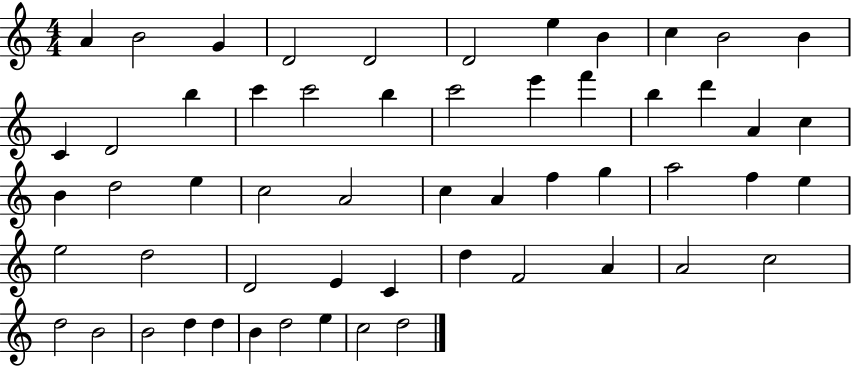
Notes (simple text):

A4/q B4/h G4/q D4/h D4/h D4/h E5/q B4/q C5/q B4/h B4/q C4/q D4/h B5/q C6/q C6/h B5/q C6/h E6/q F6/q B5/q D6/q A4/q C5/q B4/q D5/h E5/q C5/h A4/h C5/q A4/q F5/q G5/q A5/h F5/q E5/q E5/h D5/h D4/h E4/q C4/q D5/q F4/h A4/q A4/h C5/h D5/h B4/h B4/h D5/q D5/q B4/q D5/h E5/q C5/h D5/h